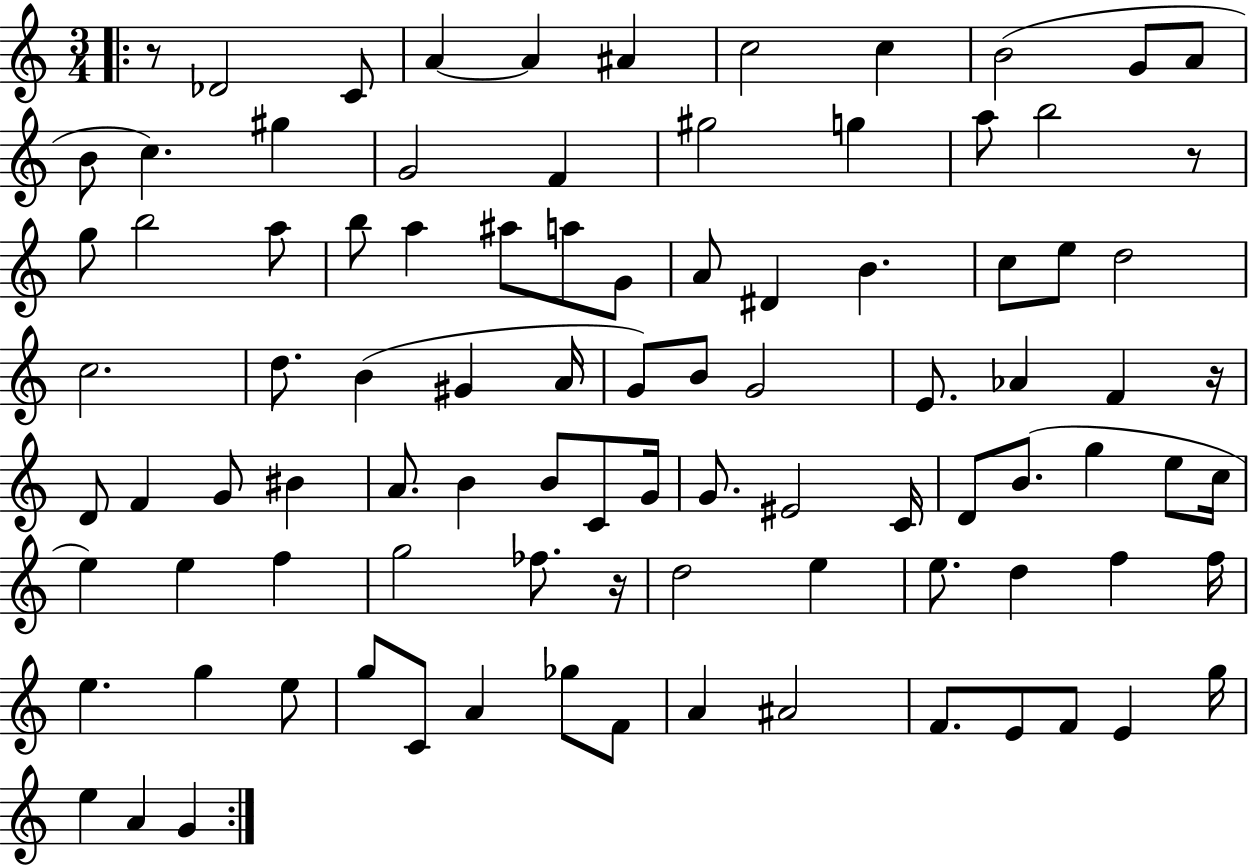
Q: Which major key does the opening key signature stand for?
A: C major